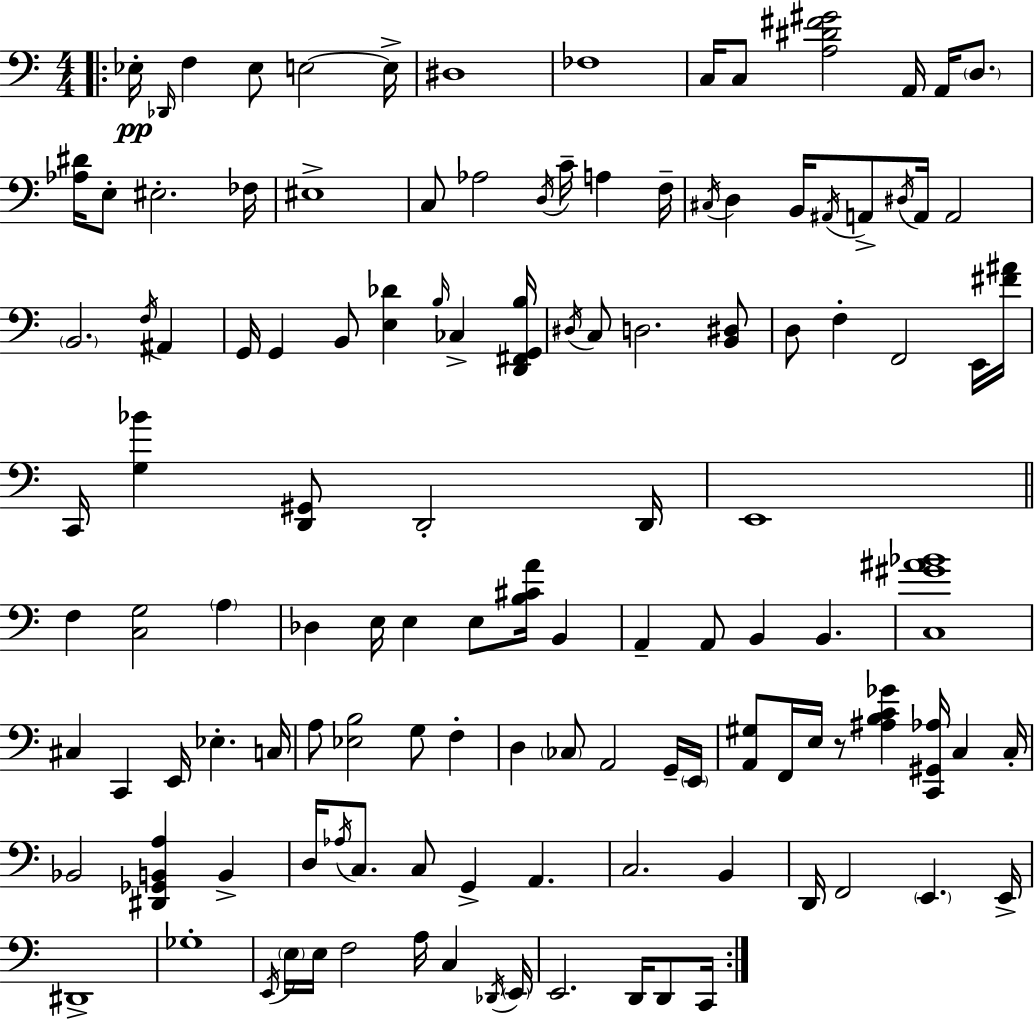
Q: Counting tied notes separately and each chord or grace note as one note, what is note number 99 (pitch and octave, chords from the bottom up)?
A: C3